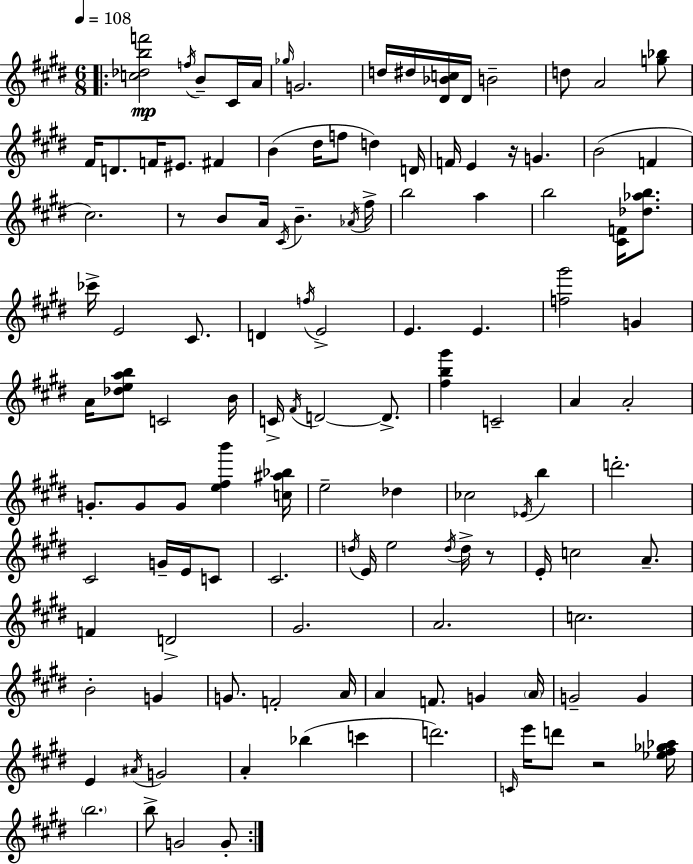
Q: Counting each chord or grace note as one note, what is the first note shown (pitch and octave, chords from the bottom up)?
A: [C5,Db5,B5,F6]